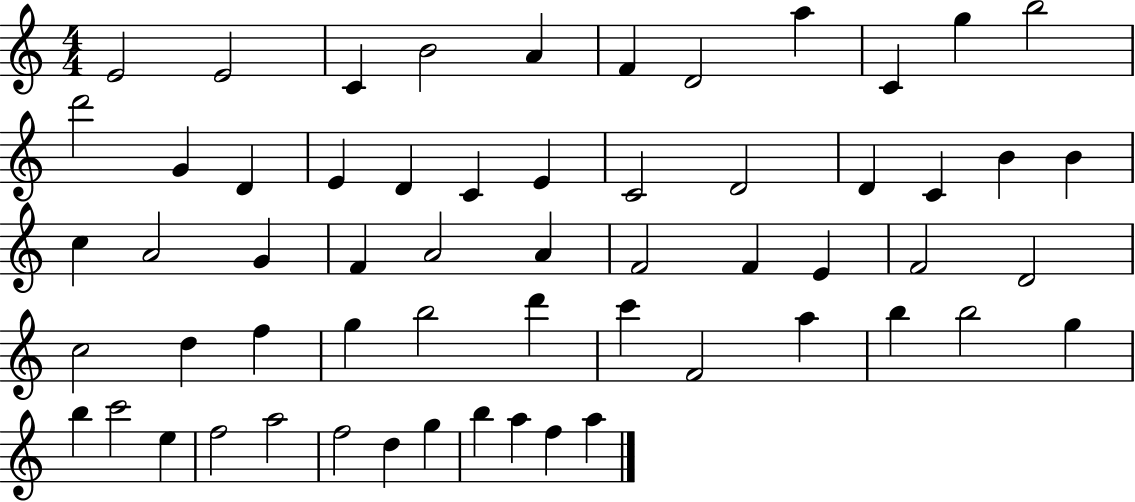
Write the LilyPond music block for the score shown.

{
  \clef treble
  \numericTimeSignature
  \time 4/4
  \key c \major
  e'2 e'2 | c'4 b'2 a'4 | f'4 d'2 a''4 | c'4 g''4 b''2 | \break d'''2 g'4 d'4 | e'4 d'4 c'4 e'4 | c'2 d'2 | d'4 c'4 b'4 b'4 | \break c''4 a'2 g'4 | f'4 a'2 a'4 | f'2 f'4 e'4 | f'2 d'2 | \break c''2 d''4 f''4 | g''4 b''2 d'''4 | c'''4 f'2 a''4 | b''4 b''2 g''4 | \break b''4 c'''2 e''4 | f''2 a''2 | f''2 d''4 g''4 | b''4 a''4 f''4 a''4 | \break \bar "|."
}